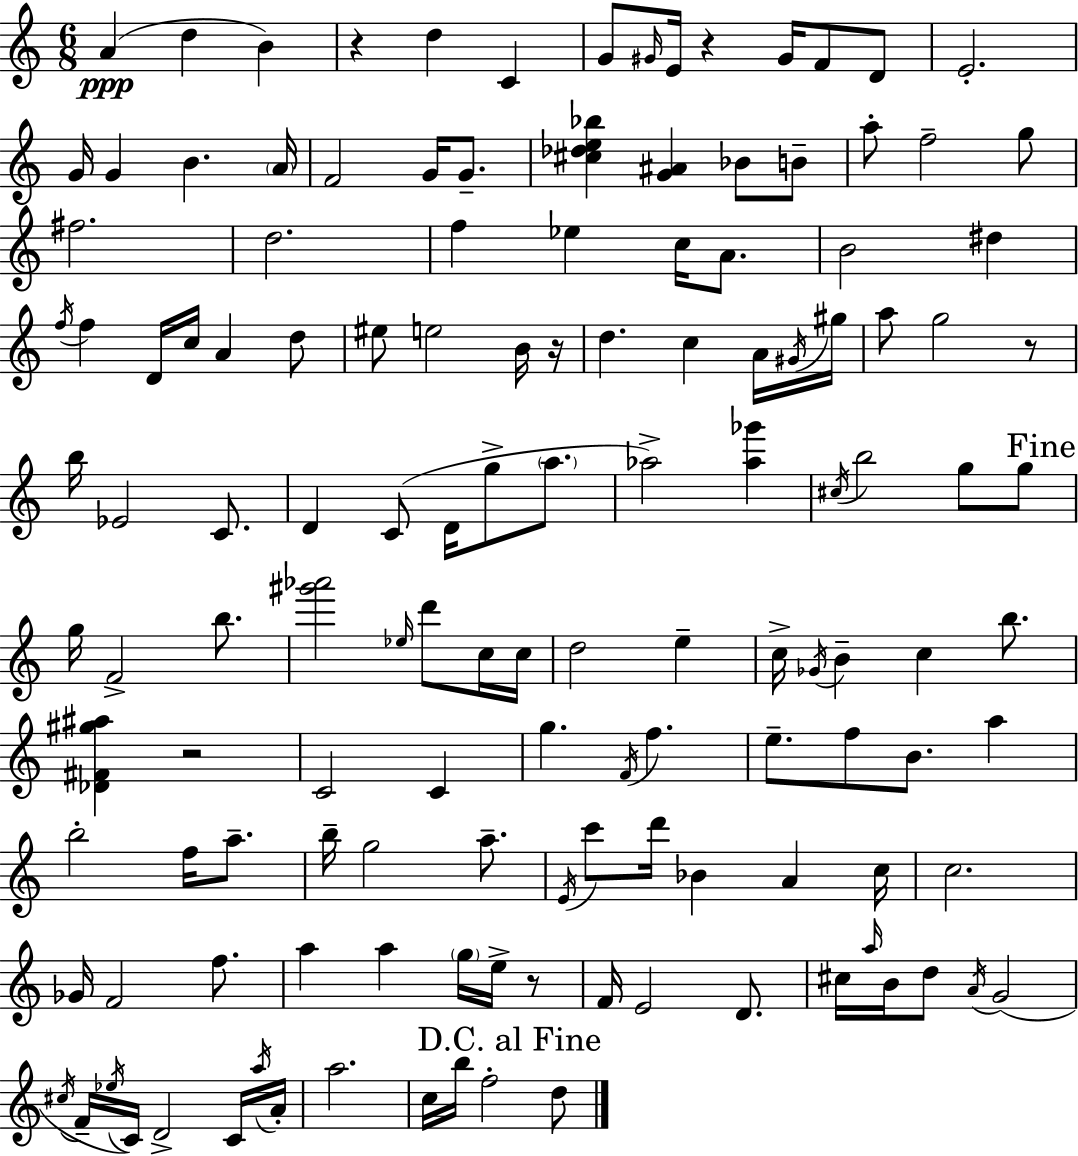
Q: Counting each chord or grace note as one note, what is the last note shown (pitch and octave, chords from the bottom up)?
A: D5